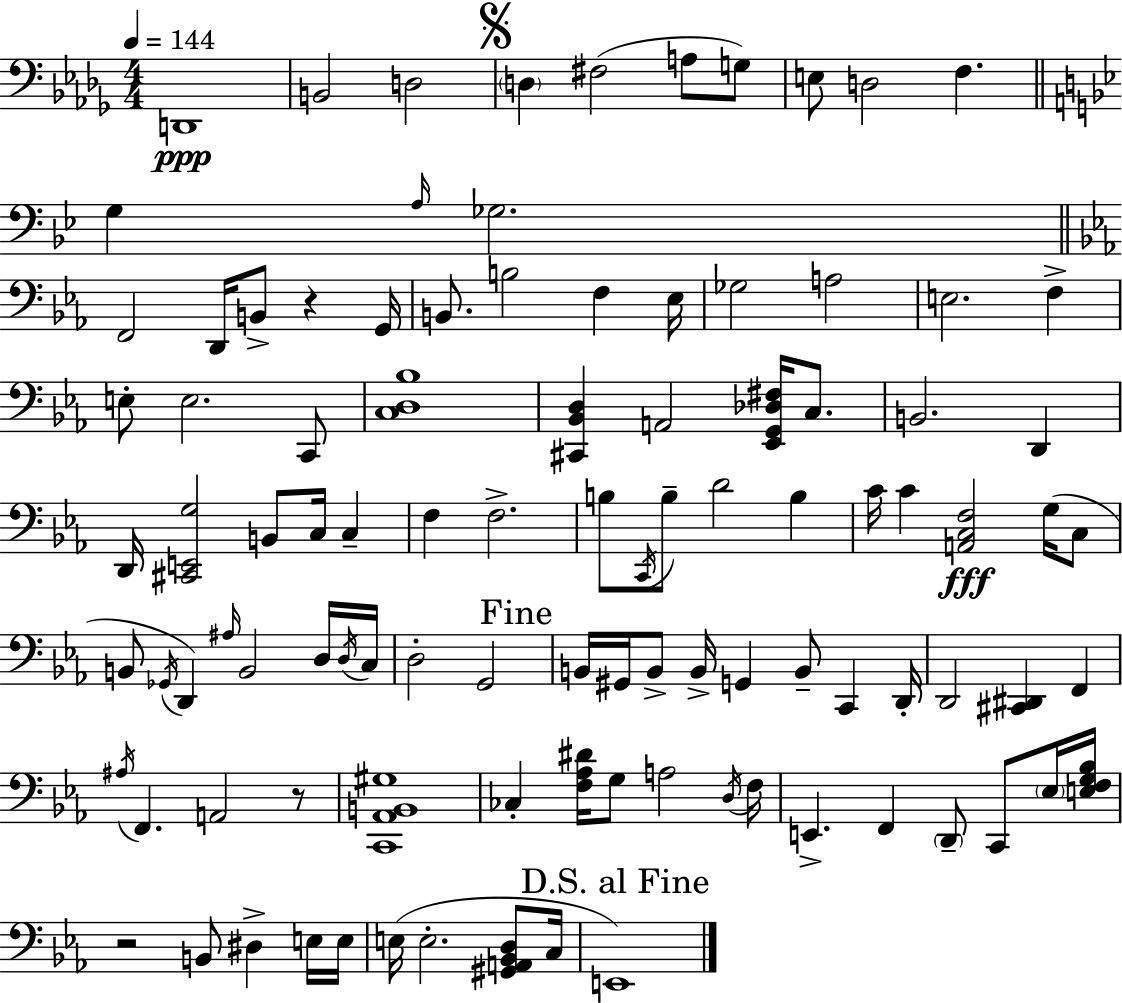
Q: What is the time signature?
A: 4/4